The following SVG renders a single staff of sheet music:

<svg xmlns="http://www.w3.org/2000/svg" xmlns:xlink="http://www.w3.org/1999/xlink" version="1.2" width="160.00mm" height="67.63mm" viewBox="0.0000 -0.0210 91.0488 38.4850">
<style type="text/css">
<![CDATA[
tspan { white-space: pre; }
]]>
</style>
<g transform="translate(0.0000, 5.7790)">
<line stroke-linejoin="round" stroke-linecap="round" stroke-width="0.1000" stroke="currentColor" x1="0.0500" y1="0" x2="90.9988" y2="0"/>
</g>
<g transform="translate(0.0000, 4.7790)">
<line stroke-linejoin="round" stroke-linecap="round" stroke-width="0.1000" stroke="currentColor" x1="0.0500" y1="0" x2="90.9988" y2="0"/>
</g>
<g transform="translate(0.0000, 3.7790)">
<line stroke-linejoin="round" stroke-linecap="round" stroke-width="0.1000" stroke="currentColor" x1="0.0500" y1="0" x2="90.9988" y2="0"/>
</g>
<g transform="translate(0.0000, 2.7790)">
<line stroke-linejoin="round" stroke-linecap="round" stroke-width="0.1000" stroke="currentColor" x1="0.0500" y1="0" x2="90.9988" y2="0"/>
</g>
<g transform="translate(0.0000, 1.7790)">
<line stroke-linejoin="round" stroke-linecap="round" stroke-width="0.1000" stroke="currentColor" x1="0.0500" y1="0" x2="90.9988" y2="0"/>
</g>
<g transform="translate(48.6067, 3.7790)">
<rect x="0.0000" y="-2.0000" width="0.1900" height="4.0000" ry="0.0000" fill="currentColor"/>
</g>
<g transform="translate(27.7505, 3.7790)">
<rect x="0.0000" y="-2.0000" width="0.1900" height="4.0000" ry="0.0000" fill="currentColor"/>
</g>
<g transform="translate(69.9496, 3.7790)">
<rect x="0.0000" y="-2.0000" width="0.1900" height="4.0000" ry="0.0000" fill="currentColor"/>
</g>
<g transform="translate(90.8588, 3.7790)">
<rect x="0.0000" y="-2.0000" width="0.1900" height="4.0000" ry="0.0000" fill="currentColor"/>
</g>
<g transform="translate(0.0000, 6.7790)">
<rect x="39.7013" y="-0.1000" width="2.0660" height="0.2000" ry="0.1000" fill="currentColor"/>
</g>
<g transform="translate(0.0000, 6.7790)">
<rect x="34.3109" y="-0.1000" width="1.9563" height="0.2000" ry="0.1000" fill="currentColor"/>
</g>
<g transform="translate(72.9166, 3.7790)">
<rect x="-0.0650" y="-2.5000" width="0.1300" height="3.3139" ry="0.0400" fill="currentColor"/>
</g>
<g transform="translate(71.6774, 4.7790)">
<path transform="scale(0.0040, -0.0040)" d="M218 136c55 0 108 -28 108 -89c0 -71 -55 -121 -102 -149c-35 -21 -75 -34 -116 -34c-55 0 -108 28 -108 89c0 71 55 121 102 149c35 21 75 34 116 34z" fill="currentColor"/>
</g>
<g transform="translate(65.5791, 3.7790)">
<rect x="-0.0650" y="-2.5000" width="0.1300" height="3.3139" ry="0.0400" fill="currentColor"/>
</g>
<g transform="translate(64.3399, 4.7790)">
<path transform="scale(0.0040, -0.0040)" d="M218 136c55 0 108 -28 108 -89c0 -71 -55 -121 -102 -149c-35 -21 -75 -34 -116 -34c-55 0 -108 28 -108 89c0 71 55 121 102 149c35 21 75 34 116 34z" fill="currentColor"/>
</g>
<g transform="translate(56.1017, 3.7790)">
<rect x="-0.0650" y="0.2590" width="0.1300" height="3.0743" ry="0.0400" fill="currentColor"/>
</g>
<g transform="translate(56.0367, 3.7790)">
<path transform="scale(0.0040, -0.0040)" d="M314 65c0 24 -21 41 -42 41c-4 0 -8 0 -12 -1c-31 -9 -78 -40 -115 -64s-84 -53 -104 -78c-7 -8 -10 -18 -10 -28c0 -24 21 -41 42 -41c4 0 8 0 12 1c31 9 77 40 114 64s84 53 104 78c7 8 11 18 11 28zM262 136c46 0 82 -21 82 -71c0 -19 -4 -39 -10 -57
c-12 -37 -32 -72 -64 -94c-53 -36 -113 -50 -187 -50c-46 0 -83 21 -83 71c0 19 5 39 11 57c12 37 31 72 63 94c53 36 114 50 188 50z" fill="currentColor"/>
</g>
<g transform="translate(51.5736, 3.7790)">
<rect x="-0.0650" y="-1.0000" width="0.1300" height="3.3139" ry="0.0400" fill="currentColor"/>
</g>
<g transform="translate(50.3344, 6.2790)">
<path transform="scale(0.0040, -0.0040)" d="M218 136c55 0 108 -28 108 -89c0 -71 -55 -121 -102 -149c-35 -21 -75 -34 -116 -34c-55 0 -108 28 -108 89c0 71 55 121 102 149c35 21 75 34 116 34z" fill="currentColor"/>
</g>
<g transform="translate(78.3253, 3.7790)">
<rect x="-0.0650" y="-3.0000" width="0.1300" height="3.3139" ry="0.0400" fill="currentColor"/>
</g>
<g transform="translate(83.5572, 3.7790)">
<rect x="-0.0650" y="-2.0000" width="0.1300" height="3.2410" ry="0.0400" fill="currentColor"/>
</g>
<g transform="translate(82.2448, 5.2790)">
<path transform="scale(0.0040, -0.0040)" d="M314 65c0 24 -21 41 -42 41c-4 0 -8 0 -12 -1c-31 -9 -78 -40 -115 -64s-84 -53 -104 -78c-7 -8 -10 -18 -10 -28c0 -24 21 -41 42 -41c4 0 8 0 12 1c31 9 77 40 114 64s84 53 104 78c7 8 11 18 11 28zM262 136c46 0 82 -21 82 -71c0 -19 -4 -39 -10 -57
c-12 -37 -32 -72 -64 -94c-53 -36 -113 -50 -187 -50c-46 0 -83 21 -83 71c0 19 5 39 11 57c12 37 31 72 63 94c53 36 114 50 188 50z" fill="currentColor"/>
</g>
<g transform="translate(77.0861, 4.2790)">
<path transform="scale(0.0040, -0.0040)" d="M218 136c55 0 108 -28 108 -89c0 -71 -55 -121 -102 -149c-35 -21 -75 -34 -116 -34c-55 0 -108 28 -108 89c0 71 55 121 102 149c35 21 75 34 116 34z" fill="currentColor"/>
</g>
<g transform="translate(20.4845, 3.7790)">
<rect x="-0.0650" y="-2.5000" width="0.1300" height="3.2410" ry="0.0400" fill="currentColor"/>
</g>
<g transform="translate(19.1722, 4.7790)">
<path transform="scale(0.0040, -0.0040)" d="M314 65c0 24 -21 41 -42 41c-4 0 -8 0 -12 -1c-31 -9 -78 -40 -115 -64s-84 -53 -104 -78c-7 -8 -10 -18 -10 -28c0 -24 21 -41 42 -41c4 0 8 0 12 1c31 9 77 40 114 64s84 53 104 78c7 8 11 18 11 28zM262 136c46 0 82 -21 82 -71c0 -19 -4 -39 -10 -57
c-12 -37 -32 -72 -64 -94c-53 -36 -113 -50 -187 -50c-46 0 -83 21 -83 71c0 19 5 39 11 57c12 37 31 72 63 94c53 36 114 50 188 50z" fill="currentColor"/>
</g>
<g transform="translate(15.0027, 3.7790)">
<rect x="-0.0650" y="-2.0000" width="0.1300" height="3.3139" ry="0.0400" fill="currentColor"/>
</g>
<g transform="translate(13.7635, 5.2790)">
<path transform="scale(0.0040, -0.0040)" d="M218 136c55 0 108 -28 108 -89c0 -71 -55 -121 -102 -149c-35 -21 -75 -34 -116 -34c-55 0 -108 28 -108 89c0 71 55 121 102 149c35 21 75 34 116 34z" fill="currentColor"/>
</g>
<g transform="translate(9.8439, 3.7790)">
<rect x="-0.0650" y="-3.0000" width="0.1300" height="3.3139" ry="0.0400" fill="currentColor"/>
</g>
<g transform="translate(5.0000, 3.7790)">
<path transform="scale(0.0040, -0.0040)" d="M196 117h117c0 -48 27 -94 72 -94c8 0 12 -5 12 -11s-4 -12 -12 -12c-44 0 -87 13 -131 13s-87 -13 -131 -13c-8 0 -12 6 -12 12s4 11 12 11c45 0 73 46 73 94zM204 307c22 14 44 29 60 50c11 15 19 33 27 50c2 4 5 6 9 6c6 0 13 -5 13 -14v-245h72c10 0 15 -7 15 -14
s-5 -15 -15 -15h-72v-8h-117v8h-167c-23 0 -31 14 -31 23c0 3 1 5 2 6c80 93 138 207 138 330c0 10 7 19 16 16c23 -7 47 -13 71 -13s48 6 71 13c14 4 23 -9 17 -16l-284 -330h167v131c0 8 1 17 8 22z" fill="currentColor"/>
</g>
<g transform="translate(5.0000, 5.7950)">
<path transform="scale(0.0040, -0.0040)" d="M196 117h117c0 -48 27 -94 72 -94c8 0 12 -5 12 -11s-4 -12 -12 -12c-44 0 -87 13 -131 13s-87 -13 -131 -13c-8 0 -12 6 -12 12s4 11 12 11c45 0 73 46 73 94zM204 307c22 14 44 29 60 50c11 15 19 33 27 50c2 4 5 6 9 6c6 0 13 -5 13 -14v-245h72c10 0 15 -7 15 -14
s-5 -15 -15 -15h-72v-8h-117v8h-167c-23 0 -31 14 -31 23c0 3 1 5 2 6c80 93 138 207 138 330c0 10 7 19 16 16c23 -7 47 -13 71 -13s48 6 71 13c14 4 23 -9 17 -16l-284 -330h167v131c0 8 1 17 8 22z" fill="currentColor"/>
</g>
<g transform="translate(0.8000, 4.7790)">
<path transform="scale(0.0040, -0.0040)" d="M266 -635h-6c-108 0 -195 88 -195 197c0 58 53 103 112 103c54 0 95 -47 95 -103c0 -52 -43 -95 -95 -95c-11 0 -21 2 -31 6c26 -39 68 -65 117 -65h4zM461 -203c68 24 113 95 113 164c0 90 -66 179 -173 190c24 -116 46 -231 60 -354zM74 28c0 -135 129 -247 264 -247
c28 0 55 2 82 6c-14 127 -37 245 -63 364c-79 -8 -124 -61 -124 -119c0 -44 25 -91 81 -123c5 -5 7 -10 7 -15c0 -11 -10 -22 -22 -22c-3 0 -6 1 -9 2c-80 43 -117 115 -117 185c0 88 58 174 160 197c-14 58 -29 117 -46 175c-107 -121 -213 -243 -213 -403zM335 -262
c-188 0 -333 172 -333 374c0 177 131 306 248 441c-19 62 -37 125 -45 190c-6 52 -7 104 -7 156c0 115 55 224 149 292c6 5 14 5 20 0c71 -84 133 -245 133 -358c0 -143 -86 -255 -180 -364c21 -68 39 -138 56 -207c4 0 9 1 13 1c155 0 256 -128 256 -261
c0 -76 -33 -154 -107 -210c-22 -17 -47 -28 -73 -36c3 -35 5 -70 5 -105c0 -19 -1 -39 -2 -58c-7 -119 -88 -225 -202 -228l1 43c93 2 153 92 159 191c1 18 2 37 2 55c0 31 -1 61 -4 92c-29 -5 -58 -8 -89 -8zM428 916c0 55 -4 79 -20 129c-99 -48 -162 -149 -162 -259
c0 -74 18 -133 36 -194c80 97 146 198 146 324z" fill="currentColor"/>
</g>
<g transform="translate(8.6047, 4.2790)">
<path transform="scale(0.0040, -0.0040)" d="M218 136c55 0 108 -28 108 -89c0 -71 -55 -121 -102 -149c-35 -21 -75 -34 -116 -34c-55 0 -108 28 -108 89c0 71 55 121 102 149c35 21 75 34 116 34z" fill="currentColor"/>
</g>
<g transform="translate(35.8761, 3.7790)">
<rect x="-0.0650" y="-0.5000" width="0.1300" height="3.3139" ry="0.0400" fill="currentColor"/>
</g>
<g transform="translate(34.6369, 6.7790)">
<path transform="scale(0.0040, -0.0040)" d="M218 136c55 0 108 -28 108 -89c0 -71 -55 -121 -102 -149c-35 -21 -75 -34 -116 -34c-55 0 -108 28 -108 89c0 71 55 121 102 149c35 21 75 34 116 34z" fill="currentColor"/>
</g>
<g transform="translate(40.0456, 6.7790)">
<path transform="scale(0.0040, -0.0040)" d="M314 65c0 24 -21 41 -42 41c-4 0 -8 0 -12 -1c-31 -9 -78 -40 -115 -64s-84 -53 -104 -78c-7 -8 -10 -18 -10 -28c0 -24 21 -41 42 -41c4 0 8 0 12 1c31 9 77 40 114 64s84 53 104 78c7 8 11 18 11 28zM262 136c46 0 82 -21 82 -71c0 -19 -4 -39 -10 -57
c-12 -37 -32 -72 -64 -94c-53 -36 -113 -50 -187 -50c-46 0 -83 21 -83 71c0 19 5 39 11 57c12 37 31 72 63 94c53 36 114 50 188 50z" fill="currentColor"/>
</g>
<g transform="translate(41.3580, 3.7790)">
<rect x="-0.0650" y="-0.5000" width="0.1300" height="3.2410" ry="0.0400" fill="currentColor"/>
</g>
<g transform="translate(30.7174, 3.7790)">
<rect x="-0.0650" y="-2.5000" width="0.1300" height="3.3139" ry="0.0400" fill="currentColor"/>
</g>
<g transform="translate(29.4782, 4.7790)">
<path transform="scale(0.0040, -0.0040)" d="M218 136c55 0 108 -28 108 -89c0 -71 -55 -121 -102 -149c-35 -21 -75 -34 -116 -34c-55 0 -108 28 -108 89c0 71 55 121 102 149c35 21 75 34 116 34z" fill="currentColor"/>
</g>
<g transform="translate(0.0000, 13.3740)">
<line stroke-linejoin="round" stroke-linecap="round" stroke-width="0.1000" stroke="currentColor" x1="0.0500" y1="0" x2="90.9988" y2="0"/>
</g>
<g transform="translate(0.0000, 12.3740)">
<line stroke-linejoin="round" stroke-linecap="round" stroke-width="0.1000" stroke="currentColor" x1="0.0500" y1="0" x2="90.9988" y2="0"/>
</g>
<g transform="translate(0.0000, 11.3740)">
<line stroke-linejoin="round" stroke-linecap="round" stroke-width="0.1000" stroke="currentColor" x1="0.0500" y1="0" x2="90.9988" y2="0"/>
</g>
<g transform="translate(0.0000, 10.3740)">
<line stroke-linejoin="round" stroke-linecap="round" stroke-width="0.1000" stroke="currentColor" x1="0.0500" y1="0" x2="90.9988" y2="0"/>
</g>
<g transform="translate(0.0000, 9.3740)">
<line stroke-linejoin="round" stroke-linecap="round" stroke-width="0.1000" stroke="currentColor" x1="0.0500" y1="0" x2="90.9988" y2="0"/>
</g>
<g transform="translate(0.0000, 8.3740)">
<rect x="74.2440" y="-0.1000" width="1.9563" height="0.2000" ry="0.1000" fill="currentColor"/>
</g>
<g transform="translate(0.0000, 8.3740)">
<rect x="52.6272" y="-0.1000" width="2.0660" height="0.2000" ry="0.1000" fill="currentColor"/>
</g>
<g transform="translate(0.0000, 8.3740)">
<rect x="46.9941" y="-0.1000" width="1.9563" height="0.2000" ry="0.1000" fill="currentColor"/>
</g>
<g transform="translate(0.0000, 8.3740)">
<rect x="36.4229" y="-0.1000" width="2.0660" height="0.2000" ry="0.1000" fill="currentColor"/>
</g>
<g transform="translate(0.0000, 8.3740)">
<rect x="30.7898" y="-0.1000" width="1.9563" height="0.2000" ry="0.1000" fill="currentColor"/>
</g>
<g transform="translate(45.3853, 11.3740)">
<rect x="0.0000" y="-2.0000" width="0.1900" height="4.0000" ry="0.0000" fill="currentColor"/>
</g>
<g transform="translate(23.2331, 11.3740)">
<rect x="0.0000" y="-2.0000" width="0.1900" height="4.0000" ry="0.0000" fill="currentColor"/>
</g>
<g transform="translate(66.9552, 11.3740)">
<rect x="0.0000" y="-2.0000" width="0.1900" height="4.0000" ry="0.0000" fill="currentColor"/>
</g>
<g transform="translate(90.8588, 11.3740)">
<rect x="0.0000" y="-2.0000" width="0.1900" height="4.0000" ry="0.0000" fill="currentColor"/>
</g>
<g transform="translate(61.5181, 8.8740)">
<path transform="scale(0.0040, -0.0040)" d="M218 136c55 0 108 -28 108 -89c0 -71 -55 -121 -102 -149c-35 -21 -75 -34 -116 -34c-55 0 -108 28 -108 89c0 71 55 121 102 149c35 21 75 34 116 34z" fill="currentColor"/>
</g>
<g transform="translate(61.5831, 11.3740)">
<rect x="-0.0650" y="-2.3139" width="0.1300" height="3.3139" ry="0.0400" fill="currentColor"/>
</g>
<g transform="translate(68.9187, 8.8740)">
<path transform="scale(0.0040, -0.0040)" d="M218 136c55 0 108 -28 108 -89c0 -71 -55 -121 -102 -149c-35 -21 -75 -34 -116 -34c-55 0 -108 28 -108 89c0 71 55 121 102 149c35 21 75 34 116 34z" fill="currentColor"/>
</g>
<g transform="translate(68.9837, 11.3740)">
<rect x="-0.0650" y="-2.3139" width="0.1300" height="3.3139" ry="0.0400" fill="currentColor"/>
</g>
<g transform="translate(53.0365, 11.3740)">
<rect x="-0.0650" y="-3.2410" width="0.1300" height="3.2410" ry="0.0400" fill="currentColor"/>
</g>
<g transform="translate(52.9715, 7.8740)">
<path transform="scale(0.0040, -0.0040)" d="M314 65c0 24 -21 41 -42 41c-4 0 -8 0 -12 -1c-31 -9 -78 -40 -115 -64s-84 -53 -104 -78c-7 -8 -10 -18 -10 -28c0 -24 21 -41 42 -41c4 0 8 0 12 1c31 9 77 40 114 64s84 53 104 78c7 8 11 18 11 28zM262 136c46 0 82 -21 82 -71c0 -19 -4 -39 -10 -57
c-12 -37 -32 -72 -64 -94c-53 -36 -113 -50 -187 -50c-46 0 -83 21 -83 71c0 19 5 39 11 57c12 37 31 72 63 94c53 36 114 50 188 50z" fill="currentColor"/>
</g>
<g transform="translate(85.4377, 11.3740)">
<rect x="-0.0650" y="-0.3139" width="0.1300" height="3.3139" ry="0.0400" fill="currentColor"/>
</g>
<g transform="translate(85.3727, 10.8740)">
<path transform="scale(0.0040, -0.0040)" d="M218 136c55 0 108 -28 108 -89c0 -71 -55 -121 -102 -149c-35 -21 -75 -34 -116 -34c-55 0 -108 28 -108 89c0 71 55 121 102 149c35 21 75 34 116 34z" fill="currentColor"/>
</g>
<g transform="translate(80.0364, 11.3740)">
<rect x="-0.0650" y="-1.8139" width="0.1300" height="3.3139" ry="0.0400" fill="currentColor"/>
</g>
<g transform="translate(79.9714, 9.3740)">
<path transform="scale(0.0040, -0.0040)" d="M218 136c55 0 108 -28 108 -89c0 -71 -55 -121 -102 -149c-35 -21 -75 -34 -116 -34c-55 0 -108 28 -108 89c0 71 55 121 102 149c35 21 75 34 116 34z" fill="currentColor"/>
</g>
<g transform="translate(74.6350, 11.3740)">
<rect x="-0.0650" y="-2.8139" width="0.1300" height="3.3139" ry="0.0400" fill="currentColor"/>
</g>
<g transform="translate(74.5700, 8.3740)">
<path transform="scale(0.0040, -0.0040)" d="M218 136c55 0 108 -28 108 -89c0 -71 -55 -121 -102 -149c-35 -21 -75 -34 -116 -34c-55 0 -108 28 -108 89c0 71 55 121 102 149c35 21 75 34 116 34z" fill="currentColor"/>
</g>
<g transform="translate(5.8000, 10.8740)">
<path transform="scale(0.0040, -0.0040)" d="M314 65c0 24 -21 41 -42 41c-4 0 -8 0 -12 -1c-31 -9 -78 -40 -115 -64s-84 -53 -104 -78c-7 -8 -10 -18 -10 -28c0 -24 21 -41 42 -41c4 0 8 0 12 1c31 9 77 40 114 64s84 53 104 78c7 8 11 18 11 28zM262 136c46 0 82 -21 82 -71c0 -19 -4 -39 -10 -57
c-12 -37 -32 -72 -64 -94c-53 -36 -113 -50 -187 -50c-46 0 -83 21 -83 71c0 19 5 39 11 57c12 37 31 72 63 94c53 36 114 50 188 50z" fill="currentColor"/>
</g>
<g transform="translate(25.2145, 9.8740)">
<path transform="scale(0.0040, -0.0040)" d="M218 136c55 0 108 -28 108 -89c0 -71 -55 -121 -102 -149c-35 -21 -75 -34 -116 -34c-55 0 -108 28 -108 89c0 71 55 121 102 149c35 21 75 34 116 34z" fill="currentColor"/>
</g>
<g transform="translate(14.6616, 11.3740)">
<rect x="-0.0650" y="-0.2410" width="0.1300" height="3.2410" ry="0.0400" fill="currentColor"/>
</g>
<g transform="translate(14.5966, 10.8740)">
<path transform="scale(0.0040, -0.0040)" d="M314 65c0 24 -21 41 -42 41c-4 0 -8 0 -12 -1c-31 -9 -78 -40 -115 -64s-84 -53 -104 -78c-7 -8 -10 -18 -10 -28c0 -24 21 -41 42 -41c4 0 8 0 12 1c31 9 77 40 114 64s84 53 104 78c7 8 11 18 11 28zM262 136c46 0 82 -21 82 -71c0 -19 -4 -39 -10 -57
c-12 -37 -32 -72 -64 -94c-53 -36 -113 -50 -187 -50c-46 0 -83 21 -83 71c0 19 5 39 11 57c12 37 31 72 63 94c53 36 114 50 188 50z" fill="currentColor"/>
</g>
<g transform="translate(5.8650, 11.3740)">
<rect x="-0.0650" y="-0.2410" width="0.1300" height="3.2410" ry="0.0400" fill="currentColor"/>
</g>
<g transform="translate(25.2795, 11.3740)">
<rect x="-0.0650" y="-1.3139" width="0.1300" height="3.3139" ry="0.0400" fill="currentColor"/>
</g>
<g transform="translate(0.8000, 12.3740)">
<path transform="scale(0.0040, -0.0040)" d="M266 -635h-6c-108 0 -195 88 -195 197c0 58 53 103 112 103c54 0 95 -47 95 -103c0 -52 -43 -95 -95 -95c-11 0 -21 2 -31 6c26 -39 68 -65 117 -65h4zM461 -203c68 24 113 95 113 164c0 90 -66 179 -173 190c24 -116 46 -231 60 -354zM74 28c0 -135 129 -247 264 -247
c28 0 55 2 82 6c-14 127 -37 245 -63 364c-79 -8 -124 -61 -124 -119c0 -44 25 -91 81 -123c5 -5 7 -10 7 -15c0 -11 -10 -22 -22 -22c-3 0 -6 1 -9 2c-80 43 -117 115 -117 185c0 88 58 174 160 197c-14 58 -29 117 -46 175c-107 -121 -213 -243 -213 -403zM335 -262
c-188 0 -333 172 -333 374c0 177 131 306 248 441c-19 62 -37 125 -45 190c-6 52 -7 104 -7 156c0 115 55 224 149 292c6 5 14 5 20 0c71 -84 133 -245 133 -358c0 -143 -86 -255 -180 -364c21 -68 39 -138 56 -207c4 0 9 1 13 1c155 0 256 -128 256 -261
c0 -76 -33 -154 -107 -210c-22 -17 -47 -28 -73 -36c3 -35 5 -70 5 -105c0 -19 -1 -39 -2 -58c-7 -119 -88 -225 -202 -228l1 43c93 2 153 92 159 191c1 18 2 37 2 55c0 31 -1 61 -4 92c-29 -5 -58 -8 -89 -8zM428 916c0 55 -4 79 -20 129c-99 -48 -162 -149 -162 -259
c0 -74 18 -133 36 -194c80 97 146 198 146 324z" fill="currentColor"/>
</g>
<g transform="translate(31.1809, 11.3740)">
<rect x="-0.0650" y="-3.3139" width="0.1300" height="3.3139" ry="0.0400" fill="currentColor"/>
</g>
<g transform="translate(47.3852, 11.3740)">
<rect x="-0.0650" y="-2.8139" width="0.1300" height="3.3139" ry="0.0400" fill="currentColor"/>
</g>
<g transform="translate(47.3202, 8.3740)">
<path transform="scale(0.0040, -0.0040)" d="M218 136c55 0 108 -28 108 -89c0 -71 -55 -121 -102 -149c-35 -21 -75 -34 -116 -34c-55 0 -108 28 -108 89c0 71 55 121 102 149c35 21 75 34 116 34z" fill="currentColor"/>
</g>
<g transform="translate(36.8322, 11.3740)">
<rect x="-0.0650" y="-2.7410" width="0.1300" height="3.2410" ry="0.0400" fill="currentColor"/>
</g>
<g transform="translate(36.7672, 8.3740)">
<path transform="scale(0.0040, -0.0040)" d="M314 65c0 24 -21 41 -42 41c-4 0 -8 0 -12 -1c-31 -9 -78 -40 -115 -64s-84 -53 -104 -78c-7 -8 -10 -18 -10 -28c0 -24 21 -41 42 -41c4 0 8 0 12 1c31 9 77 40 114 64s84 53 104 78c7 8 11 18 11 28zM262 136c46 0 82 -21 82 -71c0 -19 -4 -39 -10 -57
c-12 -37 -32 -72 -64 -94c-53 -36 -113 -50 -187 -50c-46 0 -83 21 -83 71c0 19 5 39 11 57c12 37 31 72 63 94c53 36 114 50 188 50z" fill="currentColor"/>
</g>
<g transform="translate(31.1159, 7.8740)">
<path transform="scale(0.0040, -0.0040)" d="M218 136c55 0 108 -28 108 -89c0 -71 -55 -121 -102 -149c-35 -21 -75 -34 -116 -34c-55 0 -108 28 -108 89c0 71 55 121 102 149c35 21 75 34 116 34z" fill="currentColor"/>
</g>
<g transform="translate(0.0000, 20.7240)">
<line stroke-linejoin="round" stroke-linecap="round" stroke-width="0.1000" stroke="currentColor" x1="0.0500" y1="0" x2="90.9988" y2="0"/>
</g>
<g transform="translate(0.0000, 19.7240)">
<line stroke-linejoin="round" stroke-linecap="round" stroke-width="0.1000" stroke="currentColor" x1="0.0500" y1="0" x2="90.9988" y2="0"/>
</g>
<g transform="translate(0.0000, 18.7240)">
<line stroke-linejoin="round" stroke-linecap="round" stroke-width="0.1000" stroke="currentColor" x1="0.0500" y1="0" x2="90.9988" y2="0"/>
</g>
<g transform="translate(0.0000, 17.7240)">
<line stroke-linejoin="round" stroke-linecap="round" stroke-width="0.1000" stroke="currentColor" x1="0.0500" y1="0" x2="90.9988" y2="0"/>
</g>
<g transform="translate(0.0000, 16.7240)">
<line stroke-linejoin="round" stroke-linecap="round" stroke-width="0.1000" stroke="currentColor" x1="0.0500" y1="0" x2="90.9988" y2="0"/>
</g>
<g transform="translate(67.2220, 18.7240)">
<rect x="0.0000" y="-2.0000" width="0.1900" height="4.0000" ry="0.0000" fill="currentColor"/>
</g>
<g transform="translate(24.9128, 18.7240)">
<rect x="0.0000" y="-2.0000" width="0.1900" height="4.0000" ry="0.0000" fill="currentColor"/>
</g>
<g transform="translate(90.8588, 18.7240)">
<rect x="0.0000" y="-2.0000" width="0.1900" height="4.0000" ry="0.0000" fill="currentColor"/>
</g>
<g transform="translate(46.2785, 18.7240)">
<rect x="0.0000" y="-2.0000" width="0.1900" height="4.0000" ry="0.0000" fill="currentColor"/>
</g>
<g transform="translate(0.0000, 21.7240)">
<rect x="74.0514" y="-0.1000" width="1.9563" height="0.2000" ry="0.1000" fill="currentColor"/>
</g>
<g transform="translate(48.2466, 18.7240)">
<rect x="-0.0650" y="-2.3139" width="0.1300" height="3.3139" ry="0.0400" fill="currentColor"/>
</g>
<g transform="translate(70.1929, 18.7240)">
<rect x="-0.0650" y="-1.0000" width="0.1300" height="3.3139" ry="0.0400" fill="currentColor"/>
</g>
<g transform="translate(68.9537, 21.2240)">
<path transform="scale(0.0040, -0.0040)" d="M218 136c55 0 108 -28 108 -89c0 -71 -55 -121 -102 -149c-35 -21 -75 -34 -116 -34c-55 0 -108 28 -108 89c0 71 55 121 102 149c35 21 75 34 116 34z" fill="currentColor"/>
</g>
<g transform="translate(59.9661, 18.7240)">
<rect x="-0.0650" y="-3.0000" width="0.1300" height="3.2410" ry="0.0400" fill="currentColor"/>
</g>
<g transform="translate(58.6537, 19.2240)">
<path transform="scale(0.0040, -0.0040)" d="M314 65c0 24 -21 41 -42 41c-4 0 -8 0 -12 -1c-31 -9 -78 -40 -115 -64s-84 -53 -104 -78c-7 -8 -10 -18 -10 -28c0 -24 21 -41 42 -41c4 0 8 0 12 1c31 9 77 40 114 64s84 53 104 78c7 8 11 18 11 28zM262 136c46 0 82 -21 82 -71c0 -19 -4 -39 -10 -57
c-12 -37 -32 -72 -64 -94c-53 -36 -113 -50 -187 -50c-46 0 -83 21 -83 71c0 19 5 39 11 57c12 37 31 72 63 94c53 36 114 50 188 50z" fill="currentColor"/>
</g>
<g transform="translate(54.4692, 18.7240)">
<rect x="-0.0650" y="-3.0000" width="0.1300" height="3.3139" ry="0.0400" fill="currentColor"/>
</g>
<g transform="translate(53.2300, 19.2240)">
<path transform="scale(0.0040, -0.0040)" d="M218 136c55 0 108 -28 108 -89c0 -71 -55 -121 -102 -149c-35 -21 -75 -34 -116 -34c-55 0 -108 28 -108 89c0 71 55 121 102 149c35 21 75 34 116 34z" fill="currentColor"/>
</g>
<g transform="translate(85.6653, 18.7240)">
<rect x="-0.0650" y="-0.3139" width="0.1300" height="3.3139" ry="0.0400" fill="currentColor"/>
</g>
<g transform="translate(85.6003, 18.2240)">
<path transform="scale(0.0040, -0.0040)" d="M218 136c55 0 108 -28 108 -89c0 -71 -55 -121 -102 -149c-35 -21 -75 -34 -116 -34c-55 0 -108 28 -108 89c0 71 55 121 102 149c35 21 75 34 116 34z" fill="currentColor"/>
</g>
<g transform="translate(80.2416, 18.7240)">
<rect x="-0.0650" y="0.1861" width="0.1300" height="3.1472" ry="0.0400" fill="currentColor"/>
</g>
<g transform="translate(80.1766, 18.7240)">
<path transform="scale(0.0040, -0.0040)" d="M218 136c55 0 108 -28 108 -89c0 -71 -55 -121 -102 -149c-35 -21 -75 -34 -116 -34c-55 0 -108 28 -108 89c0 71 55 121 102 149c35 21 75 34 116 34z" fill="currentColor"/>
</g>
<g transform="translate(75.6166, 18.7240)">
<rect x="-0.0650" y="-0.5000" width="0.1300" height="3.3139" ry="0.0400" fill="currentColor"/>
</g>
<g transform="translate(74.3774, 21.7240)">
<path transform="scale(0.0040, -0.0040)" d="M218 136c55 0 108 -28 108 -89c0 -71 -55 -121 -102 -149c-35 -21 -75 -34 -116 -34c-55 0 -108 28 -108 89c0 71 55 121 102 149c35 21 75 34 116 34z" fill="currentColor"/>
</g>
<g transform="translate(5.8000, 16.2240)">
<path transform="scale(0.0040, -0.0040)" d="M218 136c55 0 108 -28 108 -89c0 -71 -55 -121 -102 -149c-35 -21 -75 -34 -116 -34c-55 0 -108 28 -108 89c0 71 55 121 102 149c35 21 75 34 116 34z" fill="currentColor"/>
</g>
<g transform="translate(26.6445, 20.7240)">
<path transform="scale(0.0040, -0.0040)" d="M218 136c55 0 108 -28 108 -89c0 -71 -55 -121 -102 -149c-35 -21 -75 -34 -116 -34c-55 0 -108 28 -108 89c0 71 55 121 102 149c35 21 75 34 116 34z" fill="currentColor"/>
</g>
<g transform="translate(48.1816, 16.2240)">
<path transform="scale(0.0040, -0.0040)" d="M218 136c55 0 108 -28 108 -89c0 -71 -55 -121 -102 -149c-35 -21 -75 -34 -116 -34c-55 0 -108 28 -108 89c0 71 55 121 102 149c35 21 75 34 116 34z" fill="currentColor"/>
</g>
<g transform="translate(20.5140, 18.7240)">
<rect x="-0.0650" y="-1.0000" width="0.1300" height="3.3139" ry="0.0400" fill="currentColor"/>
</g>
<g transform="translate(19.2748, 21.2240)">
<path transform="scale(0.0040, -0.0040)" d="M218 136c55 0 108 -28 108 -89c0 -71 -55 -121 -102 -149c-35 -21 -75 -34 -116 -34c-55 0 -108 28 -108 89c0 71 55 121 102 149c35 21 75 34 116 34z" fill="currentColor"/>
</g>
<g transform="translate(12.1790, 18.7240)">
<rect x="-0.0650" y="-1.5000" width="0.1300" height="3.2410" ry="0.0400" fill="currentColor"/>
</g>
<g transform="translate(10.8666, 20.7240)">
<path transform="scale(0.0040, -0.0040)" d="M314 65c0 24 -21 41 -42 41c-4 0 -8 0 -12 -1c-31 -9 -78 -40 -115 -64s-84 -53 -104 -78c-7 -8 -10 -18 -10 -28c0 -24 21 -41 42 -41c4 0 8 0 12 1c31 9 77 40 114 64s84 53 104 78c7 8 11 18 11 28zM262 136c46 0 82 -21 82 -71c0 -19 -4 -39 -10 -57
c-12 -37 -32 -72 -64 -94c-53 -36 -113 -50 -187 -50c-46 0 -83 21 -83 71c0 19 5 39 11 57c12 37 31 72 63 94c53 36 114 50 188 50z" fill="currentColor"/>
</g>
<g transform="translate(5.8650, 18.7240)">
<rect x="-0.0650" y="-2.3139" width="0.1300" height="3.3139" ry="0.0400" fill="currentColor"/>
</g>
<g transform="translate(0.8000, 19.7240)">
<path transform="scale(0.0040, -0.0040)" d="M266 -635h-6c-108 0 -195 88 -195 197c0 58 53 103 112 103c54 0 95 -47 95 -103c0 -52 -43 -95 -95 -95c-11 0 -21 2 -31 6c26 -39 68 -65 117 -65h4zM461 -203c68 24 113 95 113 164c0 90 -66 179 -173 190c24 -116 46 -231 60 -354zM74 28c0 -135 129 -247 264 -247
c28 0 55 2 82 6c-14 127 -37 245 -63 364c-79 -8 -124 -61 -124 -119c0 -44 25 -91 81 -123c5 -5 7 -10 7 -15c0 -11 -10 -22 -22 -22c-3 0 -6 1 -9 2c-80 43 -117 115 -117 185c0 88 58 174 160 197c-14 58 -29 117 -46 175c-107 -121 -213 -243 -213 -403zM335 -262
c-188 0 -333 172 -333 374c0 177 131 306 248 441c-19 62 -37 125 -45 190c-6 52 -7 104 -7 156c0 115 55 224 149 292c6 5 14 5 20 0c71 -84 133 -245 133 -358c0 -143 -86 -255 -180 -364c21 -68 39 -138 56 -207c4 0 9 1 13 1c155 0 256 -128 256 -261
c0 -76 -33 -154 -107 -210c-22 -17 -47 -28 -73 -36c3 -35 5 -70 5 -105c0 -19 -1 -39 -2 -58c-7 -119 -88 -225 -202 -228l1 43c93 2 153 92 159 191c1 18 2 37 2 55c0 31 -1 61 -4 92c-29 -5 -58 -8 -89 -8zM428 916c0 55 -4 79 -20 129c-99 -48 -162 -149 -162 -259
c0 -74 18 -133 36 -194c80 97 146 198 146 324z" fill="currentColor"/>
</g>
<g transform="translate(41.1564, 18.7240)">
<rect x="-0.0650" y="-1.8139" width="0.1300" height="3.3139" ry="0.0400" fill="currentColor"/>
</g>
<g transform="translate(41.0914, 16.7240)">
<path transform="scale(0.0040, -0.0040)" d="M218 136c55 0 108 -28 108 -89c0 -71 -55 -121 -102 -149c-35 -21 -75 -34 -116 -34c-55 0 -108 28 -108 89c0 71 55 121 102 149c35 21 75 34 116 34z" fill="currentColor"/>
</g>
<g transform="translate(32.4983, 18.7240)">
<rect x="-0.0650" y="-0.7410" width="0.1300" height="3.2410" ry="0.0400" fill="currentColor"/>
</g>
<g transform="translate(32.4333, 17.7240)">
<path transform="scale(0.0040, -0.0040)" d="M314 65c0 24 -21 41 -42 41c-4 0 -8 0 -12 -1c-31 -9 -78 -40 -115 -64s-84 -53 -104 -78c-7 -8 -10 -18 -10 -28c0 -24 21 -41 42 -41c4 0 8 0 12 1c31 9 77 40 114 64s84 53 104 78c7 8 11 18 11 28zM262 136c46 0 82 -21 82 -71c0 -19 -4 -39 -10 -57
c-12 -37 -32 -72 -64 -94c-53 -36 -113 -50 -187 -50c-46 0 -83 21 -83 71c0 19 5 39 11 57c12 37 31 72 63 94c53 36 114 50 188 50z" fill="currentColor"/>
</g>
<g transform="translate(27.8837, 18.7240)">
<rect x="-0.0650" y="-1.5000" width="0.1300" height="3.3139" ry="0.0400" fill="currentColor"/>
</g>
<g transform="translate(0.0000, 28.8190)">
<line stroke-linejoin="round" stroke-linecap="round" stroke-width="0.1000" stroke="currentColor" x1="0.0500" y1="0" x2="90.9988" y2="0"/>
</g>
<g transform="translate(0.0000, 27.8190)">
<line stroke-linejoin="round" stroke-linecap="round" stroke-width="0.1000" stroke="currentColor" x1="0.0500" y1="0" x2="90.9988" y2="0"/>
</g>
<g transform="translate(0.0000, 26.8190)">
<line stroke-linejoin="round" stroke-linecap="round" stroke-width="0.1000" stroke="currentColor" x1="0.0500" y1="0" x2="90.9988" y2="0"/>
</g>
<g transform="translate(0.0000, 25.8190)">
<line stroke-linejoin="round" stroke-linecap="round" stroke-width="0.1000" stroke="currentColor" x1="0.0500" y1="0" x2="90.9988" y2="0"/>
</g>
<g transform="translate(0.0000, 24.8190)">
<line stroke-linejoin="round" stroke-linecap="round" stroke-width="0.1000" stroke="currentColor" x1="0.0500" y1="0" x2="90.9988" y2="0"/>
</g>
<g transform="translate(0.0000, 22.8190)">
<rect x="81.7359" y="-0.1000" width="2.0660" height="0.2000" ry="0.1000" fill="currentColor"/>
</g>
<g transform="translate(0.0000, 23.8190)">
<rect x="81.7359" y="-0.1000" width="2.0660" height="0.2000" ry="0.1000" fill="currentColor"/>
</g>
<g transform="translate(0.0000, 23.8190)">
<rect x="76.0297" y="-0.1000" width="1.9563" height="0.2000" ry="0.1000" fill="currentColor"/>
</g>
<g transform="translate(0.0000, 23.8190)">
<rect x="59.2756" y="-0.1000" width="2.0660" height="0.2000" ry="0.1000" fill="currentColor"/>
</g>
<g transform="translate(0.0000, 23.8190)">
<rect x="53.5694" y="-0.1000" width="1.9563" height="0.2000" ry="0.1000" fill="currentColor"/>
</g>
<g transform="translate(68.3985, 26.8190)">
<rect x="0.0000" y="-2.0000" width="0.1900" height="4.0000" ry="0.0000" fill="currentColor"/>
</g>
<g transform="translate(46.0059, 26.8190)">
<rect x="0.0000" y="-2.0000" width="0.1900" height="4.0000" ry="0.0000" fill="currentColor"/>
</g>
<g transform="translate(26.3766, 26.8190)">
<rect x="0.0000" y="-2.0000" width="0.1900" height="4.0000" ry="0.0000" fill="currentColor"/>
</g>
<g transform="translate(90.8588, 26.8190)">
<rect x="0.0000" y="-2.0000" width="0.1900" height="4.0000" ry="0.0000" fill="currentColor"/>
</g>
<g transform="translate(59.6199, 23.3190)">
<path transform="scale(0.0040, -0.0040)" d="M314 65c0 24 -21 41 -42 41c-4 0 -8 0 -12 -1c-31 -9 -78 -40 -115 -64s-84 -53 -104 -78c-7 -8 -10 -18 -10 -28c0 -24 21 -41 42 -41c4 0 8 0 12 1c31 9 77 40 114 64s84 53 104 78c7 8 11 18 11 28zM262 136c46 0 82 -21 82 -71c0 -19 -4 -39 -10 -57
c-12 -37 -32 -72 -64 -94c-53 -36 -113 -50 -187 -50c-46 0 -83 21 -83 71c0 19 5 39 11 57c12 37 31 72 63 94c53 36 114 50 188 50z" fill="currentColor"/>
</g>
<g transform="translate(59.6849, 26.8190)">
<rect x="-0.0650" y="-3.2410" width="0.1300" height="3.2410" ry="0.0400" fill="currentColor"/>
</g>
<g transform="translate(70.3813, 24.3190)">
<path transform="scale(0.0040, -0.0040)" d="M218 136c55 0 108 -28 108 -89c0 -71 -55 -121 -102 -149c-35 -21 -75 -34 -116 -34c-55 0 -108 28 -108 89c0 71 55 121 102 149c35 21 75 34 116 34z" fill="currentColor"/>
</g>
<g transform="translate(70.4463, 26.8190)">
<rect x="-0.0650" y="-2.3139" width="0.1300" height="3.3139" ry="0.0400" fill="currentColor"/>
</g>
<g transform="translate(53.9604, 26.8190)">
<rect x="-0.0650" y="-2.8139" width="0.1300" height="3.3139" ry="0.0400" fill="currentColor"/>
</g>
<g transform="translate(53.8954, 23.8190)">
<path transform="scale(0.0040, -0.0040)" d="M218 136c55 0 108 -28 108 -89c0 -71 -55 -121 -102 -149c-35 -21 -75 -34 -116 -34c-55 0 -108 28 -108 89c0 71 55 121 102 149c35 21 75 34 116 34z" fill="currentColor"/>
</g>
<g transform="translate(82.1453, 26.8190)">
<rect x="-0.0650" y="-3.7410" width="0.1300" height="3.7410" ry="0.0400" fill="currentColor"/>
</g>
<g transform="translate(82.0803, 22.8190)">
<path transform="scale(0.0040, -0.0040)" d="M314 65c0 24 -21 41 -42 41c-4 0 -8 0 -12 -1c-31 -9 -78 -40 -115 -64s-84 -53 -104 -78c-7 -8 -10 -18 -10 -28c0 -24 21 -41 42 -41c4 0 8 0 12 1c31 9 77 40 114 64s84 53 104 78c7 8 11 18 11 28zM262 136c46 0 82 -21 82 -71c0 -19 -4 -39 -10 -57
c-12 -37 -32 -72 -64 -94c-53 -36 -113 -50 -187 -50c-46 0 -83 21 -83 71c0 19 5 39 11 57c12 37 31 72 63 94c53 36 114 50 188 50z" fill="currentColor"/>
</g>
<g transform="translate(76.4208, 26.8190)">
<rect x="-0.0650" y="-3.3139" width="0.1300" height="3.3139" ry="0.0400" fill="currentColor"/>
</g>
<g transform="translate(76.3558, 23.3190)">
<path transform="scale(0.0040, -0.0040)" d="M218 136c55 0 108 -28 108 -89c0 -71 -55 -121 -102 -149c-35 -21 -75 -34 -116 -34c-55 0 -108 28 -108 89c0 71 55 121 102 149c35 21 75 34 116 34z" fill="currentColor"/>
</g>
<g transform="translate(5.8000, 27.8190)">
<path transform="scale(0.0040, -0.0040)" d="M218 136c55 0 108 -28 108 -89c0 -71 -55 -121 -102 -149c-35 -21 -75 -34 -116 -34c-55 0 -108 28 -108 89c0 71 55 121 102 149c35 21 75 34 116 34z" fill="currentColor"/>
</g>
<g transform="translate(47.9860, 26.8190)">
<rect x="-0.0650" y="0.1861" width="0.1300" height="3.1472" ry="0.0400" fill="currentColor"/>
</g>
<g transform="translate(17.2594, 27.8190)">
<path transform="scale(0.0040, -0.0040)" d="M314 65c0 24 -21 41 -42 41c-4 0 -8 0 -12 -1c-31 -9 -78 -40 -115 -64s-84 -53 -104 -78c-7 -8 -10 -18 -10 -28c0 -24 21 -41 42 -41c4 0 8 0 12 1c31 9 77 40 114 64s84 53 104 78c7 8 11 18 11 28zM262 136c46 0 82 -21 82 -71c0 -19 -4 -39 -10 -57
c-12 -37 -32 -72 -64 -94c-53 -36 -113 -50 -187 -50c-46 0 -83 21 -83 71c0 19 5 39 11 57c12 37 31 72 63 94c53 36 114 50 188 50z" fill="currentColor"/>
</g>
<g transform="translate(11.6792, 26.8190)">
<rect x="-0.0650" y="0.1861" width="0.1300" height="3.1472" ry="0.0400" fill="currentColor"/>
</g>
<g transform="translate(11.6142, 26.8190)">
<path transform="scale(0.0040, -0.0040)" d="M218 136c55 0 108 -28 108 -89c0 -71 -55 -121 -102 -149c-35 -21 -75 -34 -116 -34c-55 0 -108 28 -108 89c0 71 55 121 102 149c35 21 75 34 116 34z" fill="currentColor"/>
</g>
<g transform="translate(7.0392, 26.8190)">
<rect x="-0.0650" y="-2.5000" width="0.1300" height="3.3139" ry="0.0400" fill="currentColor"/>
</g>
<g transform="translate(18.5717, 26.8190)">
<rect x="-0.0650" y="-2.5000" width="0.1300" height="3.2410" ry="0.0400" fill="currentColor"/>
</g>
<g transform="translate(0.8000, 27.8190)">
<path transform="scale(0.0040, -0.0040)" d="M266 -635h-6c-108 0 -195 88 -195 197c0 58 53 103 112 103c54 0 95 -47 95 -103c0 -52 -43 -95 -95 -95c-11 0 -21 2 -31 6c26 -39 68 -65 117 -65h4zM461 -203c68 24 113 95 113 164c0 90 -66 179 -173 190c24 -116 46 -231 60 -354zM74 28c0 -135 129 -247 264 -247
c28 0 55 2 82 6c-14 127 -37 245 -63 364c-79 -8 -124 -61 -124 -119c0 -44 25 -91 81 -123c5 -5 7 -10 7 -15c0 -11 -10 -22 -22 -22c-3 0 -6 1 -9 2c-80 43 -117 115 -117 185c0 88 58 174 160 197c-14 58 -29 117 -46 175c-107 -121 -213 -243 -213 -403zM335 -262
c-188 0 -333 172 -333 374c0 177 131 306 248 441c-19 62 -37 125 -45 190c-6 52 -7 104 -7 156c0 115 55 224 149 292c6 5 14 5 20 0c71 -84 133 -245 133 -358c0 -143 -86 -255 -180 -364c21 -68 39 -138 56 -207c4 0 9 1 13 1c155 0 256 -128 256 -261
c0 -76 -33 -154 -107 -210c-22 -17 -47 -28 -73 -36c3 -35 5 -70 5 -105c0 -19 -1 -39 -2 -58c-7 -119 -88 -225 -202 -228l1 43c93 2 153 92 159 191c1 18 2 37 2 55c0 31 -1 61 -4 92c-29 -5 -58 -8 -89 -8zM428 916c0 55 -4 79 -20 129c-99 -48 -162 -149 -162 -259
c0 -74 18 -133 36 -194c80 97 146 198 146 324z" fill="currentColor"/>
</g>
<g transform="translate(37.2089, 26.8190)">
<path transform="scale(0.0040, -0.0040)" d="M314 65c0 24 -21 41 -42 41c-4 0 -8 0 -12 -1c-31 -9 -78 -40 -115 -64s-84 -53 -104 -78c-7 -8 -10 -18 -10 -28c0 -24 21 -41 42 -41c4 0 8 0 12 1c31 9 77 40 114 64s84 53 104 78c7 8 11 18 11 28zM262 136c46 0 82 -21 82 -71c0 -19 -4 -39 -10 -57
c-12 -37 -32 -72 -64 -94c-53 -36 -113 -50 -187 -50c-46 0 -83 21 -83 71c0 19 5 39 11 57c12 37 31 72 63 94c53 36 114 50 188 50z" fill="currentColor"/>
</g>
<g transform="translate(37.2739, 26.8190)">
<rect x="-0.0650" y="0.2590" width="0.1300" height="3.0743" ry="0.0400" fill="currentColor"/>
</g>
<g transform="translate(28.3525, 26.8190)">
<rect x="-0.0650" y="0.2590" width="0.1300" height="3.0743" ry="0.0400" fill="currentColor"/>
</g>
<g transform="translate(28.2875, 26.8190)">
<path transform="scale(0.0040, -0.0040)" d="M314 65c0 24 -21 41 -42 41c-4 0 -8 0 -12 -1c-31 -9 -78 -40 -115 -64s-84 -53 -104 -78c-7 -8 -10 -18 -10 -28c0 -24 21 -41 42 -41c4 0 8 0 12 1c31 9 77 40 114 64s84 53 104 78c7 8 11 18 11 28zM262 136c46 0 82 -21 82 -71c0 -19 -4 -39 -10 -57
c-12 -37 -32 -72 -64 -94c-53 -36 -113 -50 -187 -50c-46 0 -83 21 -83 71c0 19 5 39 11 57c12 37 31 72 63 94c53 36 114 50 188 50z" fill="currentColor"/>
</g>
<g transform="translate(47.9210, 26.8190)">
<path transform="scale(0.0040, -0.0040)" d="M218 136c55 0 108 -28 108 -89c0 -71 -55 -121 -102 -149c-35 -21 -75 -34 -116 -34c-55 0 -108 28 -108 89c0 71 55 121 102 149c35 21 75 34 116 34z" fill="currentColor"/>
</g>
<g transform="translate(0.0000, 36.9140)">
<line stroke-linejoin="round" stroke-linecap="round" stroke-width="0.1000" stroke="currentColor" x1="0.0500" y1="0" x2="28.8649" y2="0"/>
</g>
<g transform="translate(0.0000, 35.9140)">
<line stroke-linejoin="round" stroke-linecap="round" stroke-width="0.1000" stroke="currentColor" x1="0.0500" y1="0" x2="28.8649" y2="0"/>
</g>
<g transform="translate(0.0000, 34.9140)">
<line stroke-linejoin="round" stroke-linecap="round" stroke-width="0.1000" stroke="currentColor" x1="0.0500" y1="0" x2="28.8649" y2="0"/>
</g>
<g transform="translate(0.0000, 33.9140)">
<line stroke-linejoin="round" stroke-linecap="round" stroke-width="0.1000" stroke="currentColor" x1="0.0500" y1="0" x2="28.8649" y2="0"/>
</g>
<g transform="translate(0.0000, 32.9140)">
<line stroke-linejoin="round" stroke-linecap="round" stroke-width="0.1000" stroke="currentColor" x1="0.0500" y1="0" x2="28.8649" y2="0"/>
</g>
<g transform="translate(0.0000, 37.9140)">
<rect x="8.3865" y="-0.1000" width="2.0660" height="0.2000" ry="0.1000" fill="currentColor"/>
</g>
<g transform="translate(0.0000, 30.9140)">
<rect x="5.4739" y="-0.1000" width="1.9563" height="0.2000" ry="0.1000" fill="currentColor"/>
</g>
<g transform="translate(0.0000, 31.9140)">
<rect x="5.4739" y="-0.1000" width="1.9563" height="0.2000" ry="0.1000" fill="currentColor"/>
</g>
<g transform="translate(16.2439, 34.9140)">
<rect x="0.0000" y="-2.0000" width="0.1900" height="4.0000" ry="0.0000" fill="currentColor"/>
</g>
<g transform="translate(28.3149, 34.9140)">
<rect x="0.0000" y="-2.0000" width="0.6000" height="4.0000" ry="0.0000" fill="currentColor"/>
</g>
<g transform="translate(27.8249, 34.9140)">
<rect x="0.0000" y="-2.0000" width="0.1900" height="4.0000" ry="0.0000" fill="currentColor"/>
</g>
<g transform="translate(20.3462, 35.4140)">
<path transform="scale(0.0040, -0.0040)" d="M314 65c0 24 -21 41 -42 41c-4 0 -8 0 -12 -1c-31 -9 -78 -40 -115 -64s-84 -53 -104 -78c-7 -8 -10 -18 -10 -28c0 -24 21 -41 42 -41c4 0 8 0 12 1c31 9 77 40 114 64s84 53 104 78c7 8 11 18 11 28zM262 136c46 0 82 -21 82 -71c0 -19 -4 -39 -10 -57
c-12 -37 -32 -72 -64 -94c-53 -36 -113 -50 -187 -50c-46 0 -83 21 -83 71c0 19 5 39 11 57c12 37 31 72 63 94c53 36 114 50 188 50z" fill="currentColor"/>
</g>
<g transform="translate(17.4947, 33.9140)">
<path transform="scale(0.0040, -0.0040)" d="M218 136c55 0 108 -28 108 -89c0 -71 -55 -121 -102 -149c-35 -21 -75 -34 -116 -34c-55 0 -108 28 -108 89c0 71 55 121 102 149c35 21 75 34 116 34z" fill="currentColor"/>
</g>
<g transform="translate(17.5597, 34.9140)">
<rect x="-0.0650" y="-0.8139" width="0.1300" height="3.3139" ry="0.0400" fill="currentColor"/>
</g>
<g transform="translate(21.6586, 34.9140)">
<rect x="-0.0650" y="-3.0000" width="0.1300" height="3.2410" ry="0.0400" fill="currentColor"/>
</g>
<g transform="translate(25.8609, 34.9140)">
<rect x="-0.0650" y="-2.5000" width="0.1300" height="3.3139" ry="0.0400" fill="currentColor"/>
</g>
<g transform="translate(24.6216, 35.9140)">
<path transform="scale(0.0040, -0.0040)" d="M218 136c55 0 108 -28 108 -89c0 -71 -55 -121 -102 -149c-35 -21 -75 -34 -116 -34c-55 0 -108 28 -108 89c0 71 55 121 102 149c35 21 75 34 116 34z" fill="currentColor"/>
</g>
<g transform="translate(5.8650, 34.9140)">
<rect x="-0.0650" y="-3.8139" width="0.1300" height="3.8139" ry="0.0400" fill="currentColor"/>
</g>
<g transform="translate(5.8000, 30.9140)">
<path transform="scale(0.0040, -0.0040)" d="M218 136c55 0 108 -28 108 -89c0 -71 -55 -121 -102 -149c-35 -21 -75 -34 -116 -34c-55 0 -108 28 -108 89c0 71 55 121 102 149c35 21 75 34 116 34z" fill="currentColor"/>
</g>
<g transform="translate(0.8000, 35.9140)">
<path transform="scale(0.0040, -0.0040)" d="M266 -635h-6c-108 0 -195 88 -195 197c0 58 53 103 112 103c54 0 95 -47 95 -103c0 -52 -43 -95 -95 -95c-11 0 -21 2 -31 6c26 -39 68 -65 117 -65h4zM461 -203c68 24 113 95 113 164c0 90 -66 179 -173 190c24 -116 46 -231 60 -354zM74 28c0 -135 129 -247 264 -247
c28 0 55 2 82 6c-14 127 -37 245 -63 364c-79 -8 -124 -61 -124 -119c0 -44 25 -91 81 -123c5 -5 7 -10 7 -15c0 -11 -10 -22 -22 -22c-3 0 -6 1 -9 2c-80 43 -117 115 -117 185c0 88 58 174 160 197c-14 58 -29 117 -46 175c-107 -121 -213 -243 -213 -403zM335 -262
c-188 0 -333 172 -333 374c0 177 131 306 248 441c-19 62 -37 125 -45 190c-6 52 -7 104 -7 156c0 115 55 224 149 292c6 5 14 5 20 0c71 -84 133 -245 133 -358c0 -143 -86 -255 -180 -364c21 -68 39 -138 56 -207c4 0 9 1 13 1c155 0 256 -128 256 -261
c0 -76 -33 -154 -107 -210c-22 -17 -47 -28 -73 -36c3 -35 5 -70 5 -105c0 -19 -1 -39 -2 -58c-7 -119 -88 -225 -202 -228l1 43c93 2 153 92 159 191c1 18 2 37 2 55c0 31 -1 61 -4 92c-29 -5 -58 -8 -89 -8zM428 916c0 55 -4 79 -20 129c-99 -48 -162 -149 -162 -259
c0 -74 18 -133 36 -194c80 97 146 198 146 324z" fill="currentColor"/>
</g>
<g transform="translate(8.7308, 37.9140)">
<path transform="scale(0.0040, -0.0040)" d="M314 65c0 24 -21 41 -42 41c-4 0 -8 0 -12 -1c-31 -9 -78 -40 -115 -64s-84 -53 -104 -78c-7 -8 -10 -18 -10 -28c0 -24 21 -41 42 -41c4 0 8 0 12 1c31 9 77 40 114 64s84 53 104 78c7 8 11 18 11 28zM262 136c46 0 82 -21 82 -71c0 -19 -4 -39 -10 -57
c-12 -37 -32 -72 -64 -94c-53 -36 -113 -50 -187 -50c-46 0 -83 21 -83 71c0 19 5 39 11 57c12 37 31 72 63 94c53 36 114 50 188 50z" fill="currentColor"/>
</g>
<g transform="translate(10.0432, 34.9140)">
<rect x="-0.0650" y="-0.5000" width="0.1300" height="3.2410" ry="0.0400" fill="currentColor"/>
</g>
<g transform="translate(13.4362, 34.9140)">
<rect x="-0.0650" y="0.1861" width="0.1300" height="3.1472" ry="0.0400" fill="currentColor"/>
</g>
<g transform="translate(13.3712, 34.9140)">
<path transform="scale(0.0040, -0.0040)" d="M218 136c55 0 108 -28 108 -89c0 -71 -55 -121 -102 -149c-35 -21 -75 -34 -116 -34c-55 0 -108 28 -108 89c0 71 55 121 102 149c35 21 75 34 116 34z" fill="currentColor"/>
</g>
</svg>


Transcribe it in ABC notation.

X:1
T:
M:4/4
L:1/8
K:C
A2 F2 G4 | G2 C2 C4 | D2 B4 G2 | G2 A2 F4 |
c4 c4 | e2 b2 a4 | a2 b4 g2 | g2 a2 f2 c2 |
g2 E4 D2 | E2 d4 f2 | g2 A2 A4 | D2 C2 B2 c2 |
G2 B2 G4 | B4 B4 | B2 a2 b4 | g2 b2 c'4 |
c'2 C4 B2 | d2 A4 G2 |]